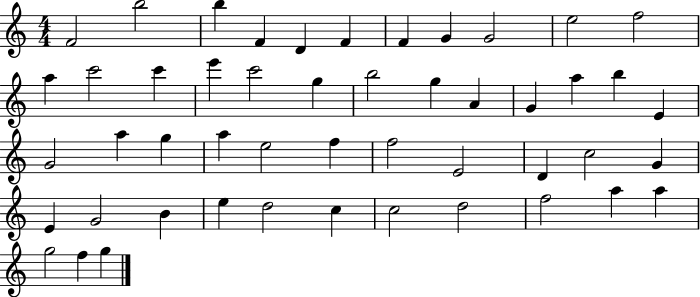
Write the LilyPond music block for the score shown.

{
  \clef treble
  \numericTimeSignature
  \time 4/4
  \key c \major
  f'2 b''2 | b''4 f'4 d'4 f'4 | f'4 g'4 g'2 | e''2 f''2 | \break a''4 c'''2 c'''4 | e'''4 c'''2 g''4 | b''2 g''4 a'4 | g'4 a''4 b''4 e'4 | \break g'2 a''4 g''4 | a''4 e''2 f''4 | f''2 e'2 | d'4 c''2 g'4 | \break e'4 g'2 b'4 | e''4 d''2 c''4 | c''2 d''2 | f''2 a''4 a''4 | \break g''2 f''4 g''4 | \bar "|."
}